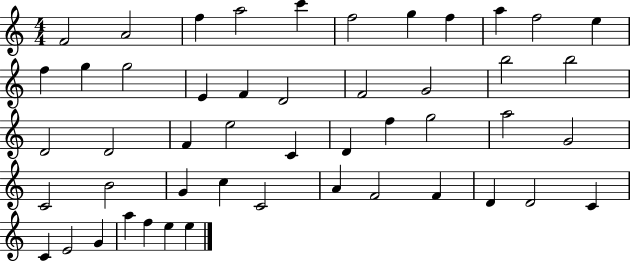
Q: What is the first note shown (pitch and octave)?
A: F4